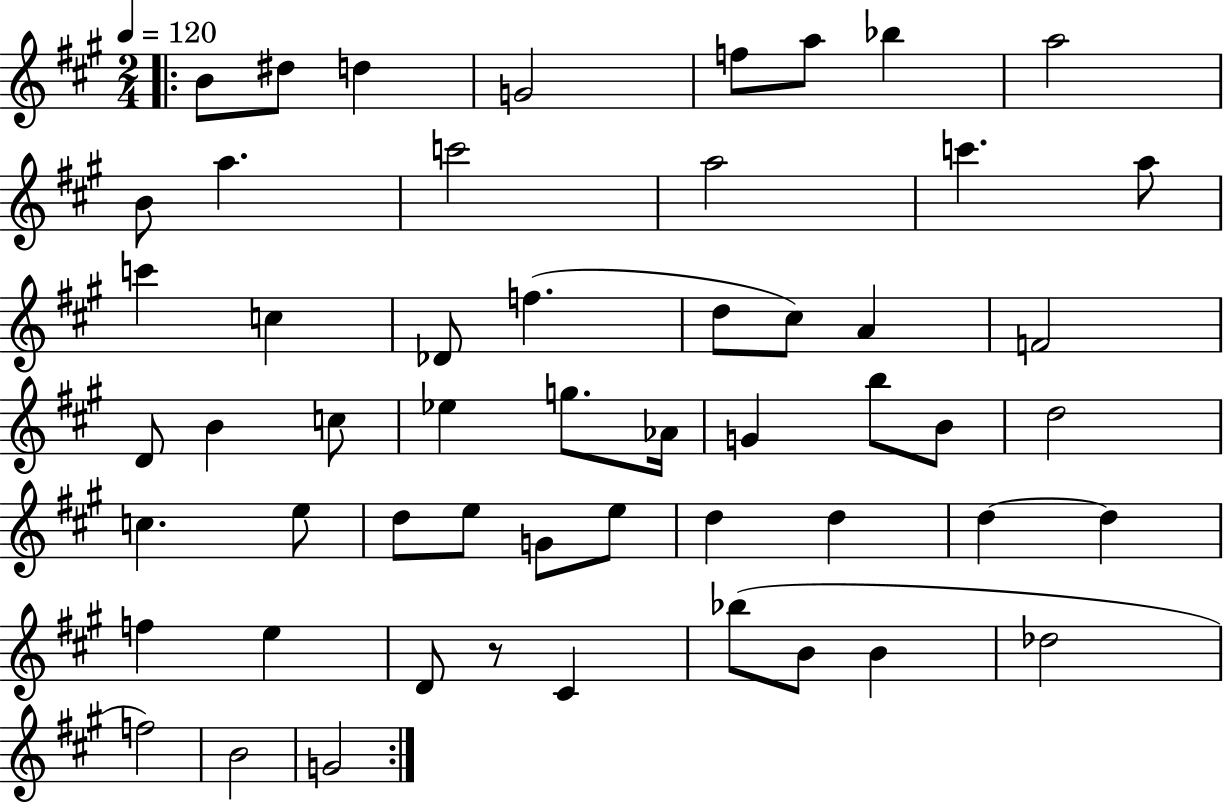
{
  \clef treble
  \numericTimeSignature
  \time 2/4
  \key a \major
  \tempo 4 = 120
  \repeat volta 2 { \bar ".|:" b'8 dis''8 d''4 | g'2 | f''8 a''8 bes''4 | a''2 | \break b'8 a''4. | c'''2 | a''2 | c'''4. a''8 | \break c'''4 c''4 | des'8 f''4.( | d''8 cis''8) a'4 | f'2 | \break d'8 b'4 c''8 | ees''4 g''8. aes'16 | g'4 b''8 b'8 | d''2 | \break c''4. e''8 | d''8 e''8 g'8 e''8 | d''4 d''4 | d''4~ d''4 | \break f''4 e''4 | d'8 r8 cis'4 | bes''8( b'8 b'4 | des''2 | \break f''2) | b'2 | g'2 | }
}